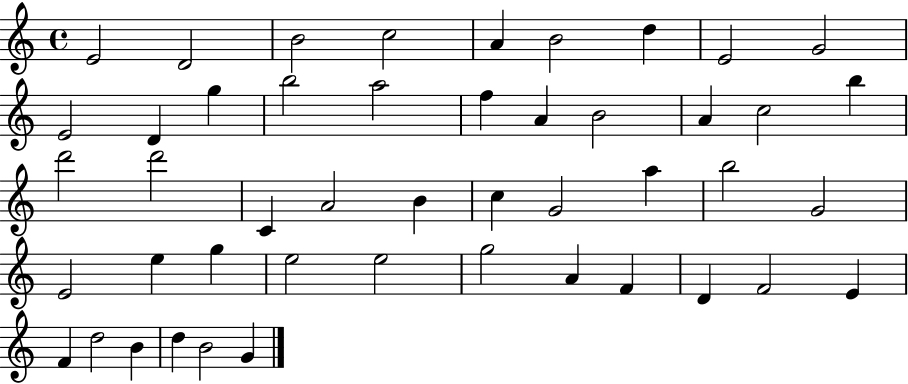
X:1
T:
M:C
L:1/8
K:C
E4 D4 | B4 c4 | A2 B4 d2 | E4 G4 |
E4 D2 g2 | b4 a4 | f2 A2 B4 | A2 c4 b2 |
d'4 d'4 | C2 A4 B2 | c2 G4 a2 | b4 G4 |
E4 e2 g2 | e4 e4 | g4 A2 F2 | D2 F4 E2 |
F2 d4 B2 | d2 B4 G2 |]